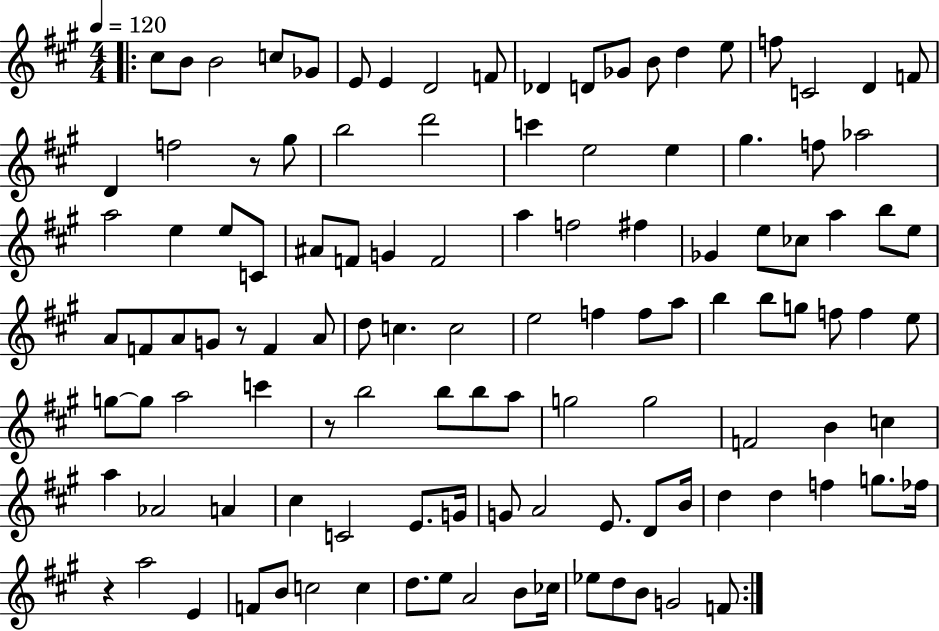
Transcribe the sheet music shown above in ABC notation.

X:1
T:
M:4/4
L:1/8
Q:1/4=120
K:A
|: c B B4 =c _G | E E2 D4 =F | _D2 =D _G B =d2 e | =f =C4 D2 =F |
D2 =f4 z g | b4 d'4 | =c'2 e4 e2 | g3 =f _a4 |
a4 e2 e =C | ^A =F =G2 =F4 | a2 =f4 ^f2 | _G2 e _c a2 b e |
A =F A =G z =F2 A | d =c3 =c4 | e4 =f2 =f a | b2 b =g =f =f2 e |
=g- =g a4 =c'2 | z b4 b b a | =g4 =g4 | =F4 B2 =c2 |
a2 _A4 =A2 | c2 =C4 E3/2 =G/2 | =G A4 E3/2 D B/2 | d2 d2 =f2 =g3/2 _f/2 |
z2 a4 E2 | =F B =c4 =c2 | d3/2 e A4 B _c/2 | _e d B =G4 =F :|